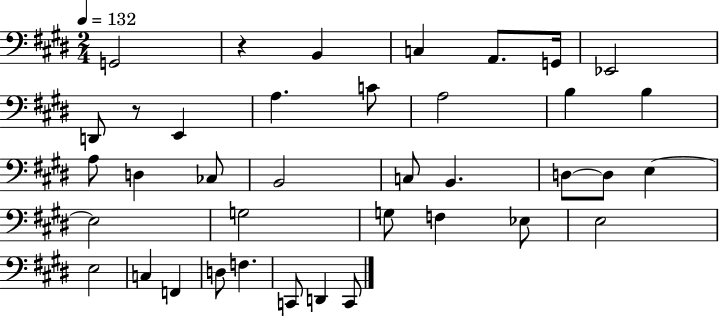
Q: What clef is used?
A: bass